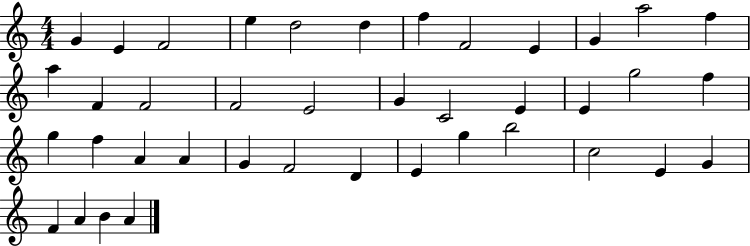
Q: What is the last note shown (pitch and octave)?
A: A4